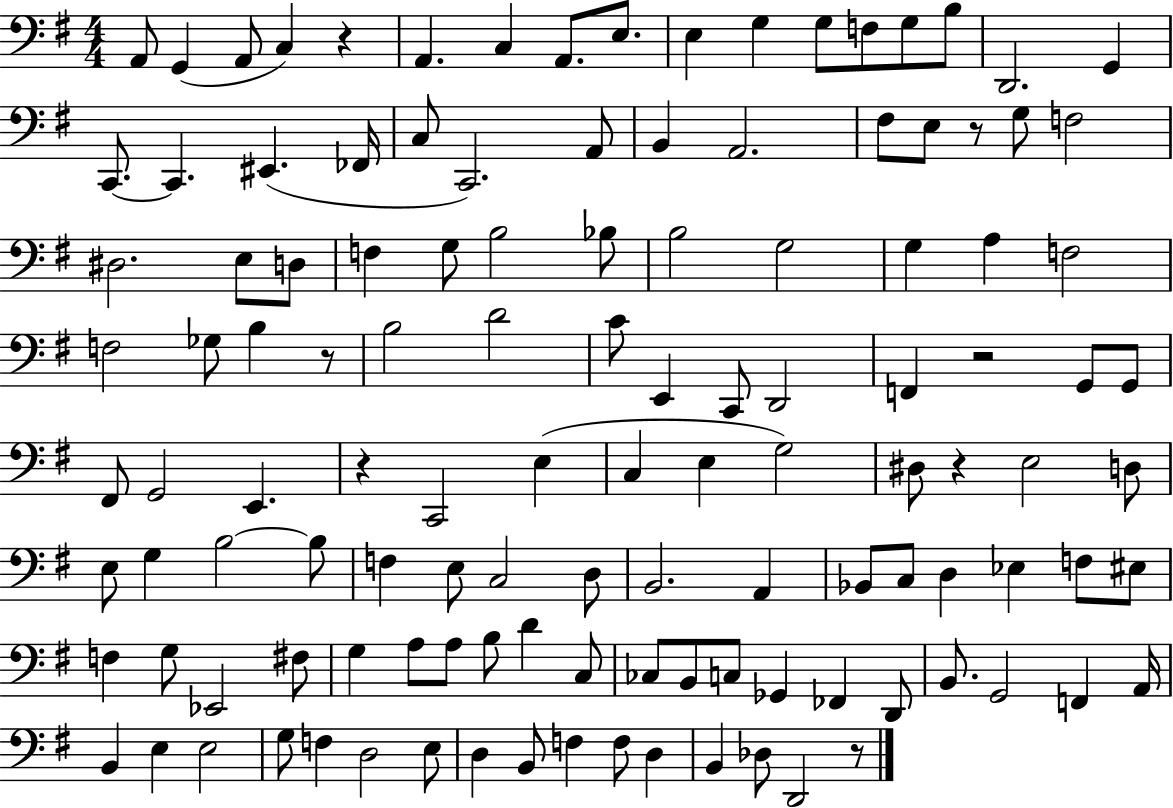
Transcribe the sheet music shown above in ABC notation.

X:1
T:
M:4/4
L:1/8
K:G clef=bass
A,, (G,,2 A,, C,2) z2 | A,,3 C,2 A,,3/2 E,3/2 | E,2 G,2 G, =F, G, B, | D,,6 G,,2 |
C,,3/2- C,,3 (^E,,3 _F,,/2 | C, C,,6) A,, | B,,2 A,,6 | F, E, z G, =F,4 |
^D,6 E, =D, | =F,2 G, B,4 _B, | B,4 G,4 | G,2 A,2 =F,4 |
=F,4 _G, B,2 z | B,4 D4 | C E,,2 C,, D,,4 | =F,,2 z4 G,, G,, |
F,, G,,4 E,,3 | z2 C,,4 (E,2 | C,2 E,2 G,4) | ^D, z2 E,4 =D, |
E, G,2 B,4- B, | =F,2 E, C,4 D, | B,,6 A,,2 | _B,, C, D,2 _E,2 =F, ^E, |
=F,2 G, _E,,4 ^F, | G,2 A, A, B, D2 C, | _C, B,, =C, _G,,2 _F,,2 D,, | B,,3/2 G,,4 =F,,2 A,,/2 |
B,,2 E,2 E,4 | G, =F,2 D,4 E, | D,2 B,, =F,2 =F, D,2 | B,,2 _D, =D,,4 z |]